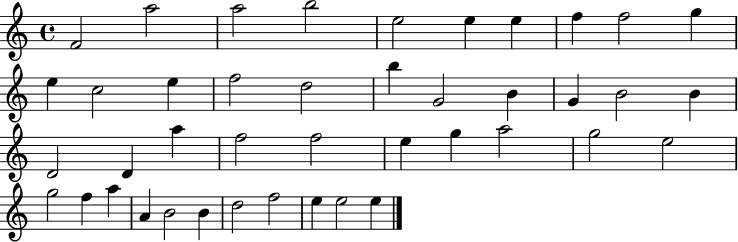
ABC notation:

X:1
T:
M:C
L:1/8
K:C
F4 a4 | a4 b4 | e4 e2 e2 | f2 f4 g2 |
e2 c4 e2 | f4 d4 | b2 G4 B2 | G2 B4 B2 |
D4 D2 a2 | f4 f4 | e2 g2 a4 | g4 e4 |
g4 f2 a2 | A2 B4 B2 | d4 f4 | e2 e4 e2 |]